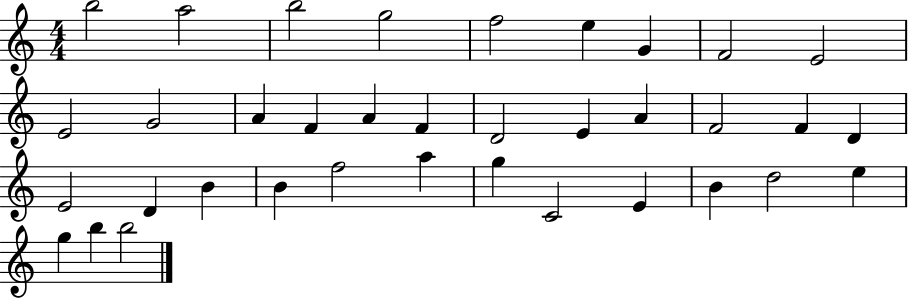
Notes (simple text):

B5/h A5/h B5/h G5/h F5/h E5/q G4/q F4/h E4/h E4/h G4/h A4/q F4/q A4/q F4/q D4/h E4/q A4/q F4/h F4/q D4/q E4/h D4/q B4/q B4/q F5/h A5/q G5/q C4/h E4/q B4/q D5/h E5/q G5/q B5/q B5/h